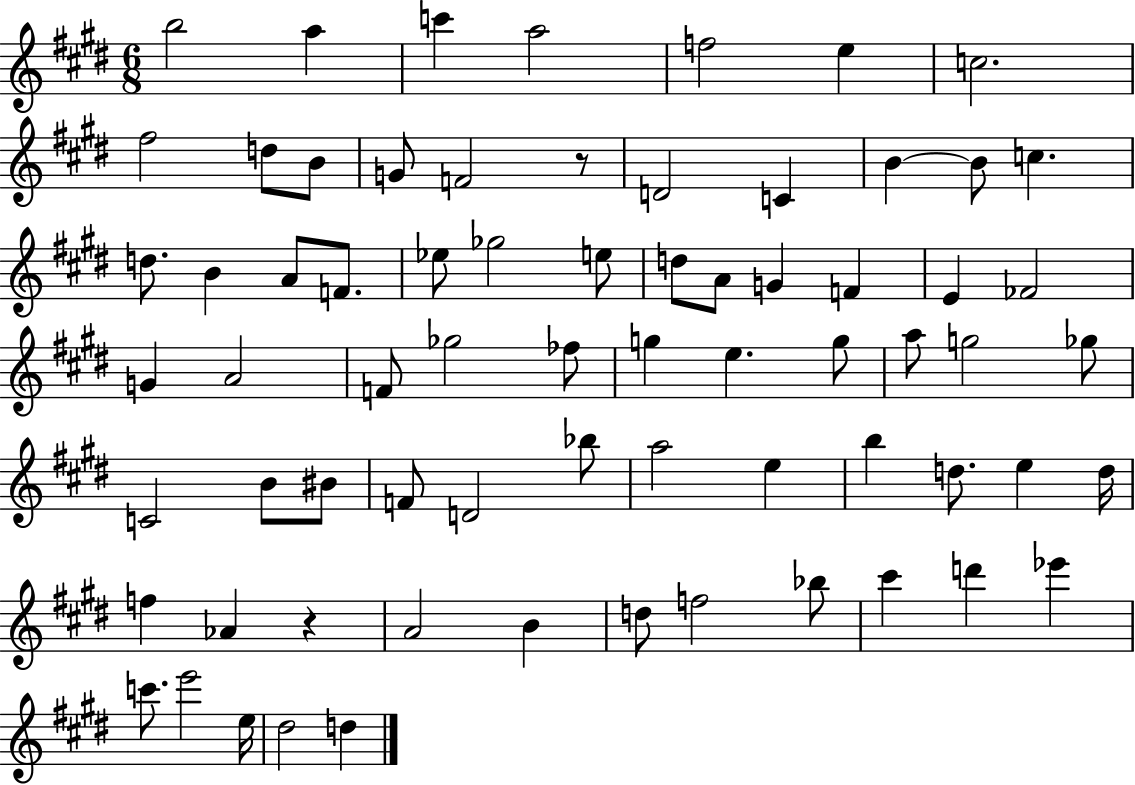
B5/h A5/q C6/q A5/h F5/h E5/q C5/h. F#5/h D5/e B4/e G4/e F4/h R/e D4/h C4/q B4/q B4/e C5/q. D5/e. B4/q A4/e F4/e. Eb5/e Gb5/h E5/e D5/e A4/e G4/q F4/q E4/q Fb4/h G4/q A4/h F4/e Gb5/h Fb5/e G5/q E5/q. G5/e A5/e G5/h Gb5/e C4/h B4/e B#4/e F4/e D4/h Bb5/e A5/h E5/q B5/q D5/e. E5/q D5/s F5/q Ab4/q R/q A4/h B4/q D5/e F5/h Bb5/e C#6/q D6/q Eb6/q C6/e. E6/h E5/s D#5/h D5/q